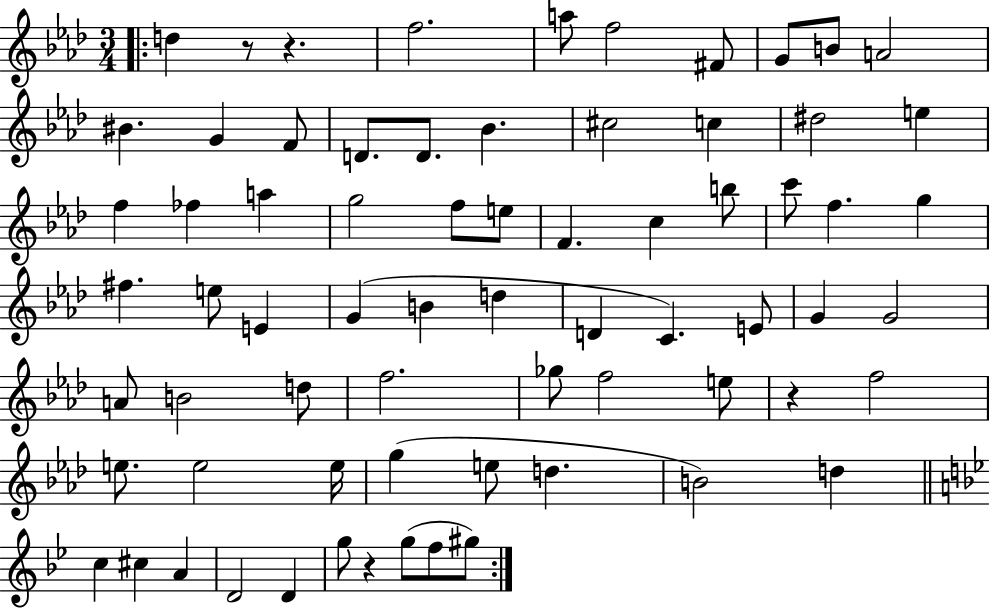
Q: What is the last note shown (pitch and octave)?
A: G#5